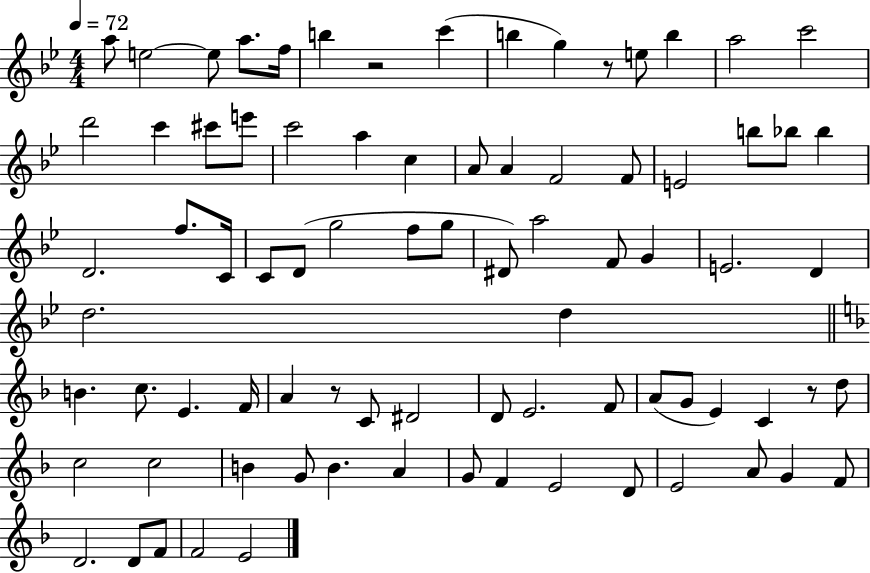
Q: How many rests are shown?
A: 4